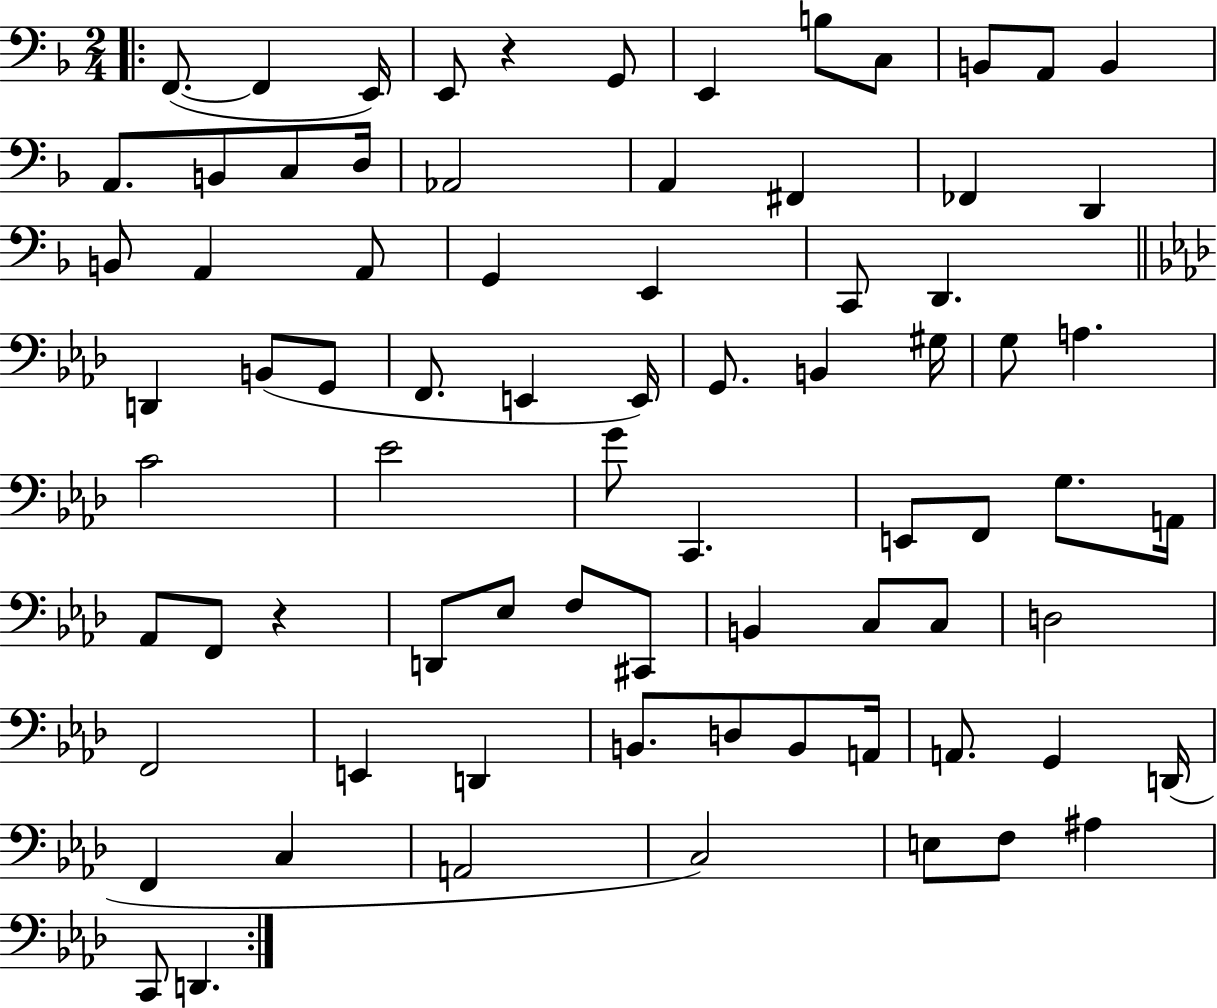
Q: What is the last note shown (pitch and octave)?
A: D2